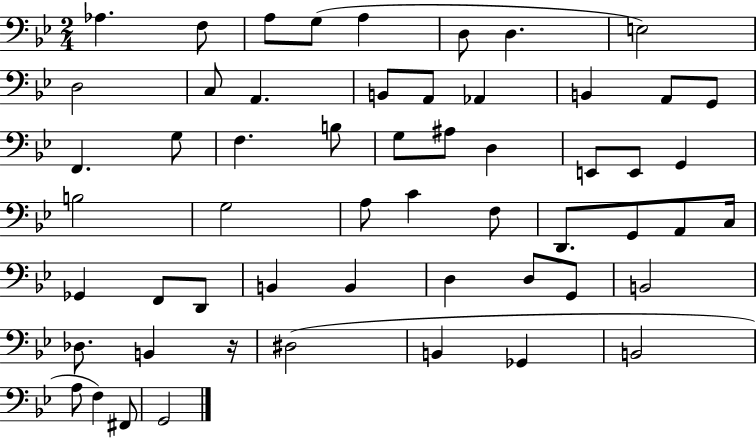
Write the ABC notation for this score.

X:1
T:
M:2/4
L:1/8
K:Bb clef=bass
_A,3 F, | A, (G, A,2 | D, D,3 | =E,4) |
D,4 | C, A,,3 | =B,, A,, _A,,2 | =B,,2 A,, G,, |
F,,3 G, | F,3 =B, | G, ^A, D,2 | =E,, =E,, G,,2 |
=B,4 | G,4 | A, C2 F, | D,,3/2 G,, A,, C,/2 |
_G,,2 F,, D,, | =B,,2 =B,,2 | D,2 D, G,, | =B,,4 |
_D,3/2 =B,,2 z/2 | (^D,4 | =B,,2 _G,,2 | =B,,4 |
A, F,2) ^F,, | G,,4 |]